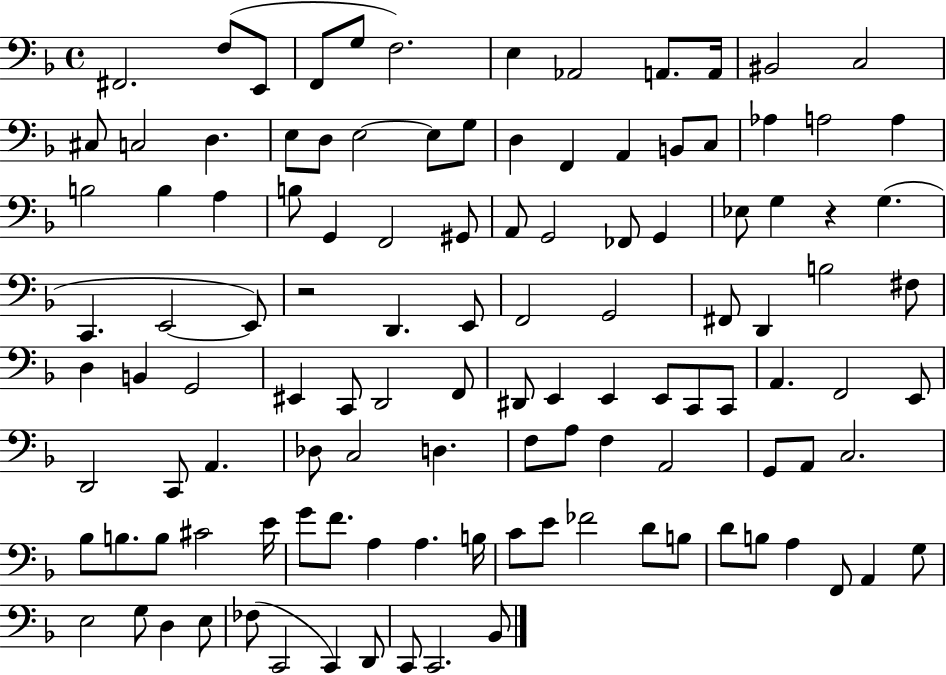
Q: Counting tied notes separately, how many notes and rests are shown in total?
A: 116